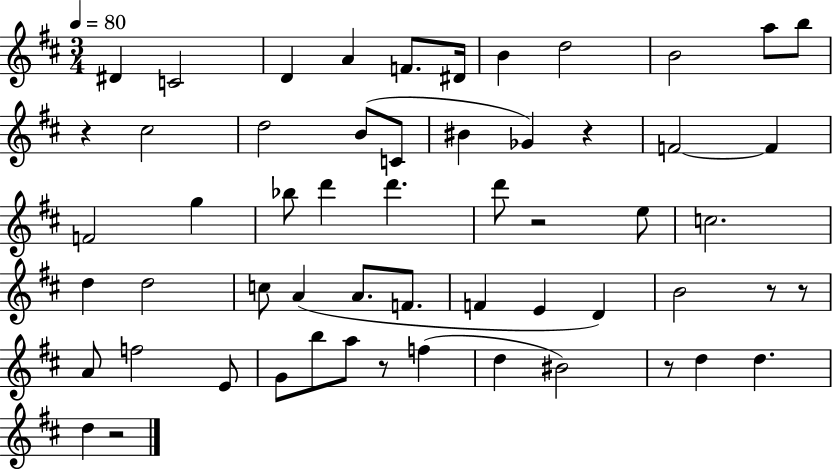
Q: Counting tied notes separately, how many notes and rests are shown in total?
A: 57